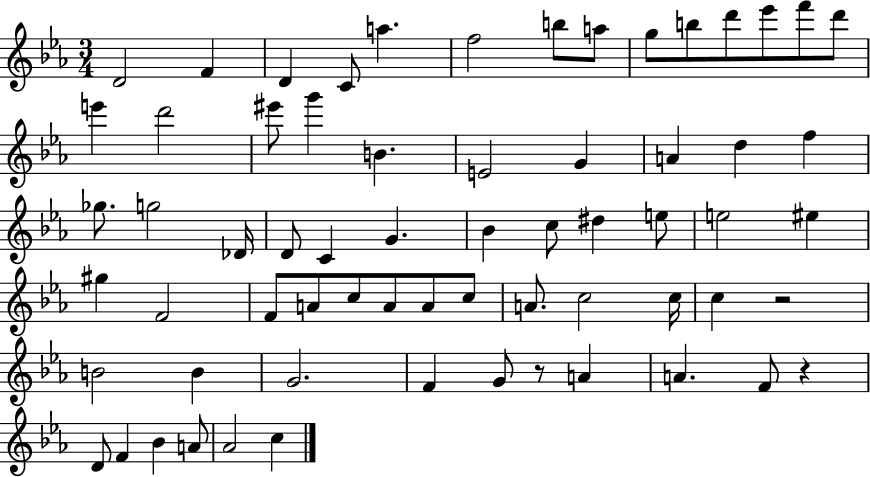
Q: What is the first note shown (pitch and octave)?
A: D4